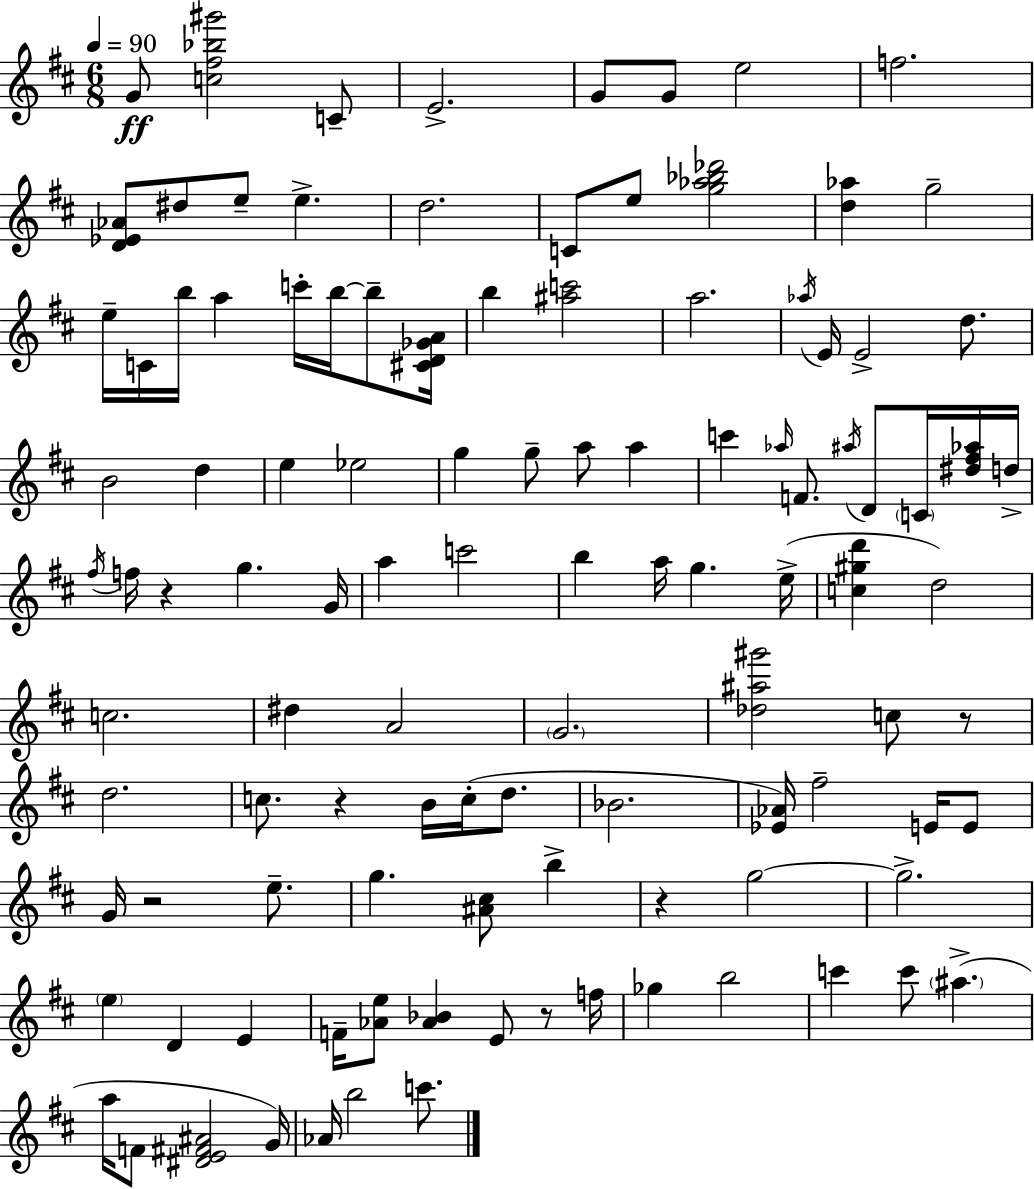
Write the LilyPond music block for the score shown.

{
  \clef treble
  \numericTimeSignature
  \time 6/8
  \key d \major
  \tempo 4 = 90
  g'8\ff <c'' fis'' bes'' gis'''>2 c'8-- | e'2.-> | g'8 g'8 e''2 | f''2. | \break <d' ees' aes'>8 dis''8 e''8-- e''4.-> | d''2. | c'8 e''8 <g'' aes'' bes'' des'''>2 | <d'' aes''>4 g''2-- | \break e''16-- c'16 b''16 a''4 c'''16-. b''16~ b''8-- <cis' d' ges' a'>16 | b''4 <ais'' c'''>2 | a''2. | \acciaccatura { aes''16 } e'16 e'2-> d''8. | \break b'2 d''4 | e''4 ees''2 | g''4 g''8-- a''8 a''4 | c'''4 \grace { aes''16 } f'8. \acciaccatura { ais''16 } d'8 \parenthesize c'16 <dis'' fis'' aes''>16 d''16-> | \break \acciaccatura { fis''16 } f''16 r4 g''4. g'16 | a''4 c'''2 | b''4 a''16 g''4. e''16->( | <c'' gis'' d'''>4 d''2) | \break c''2. | dis''4 a'2 | \parenthesize g'2. | <des'' ais'' gis'''>2 c''8 r8 | \break d''2. | c''8. r4 b'16 c''16-.( d''8. | bes'2. | <ees' aes'>16) fis''2-- e'16 e'8 | \break g'16 r2 e''8.-- | g''4. <ais' cis''>8 b''4-> | r4 g''2~ | g''2.-> | \break \parenthesize e''4 d'4 e'4 | f'16-- <aes' e''>8 <aes' bes'>4 e'8 r8 f''16 | ges''4 b''2 | c'''4 c'''8 \parenthesize ais''4.->( | \break a''16 f'8 <dis' e' fis' ais'>2 g'16) | aes'16 b''2 c'''8. | \bar "|."
}